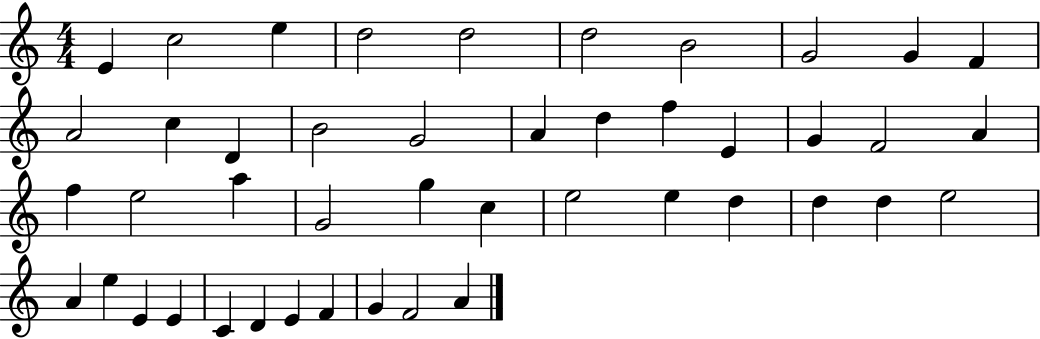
E4/q C5/h E5/q D5/h D5/h D5/h B4/h G4/h G4/q F4/q A4/h C5/q D4/q B4/h G4/h A4/q D5/q F5/q E4/q G4/q F4/h A4/q F5/q E5/h A5/q G4/h G5/q C5/q E5/h E5/q D5/q D5/q D5/q E5/h A4/q E5/q E4/q E4/q C4/q D4/q E4/q F4/q G4/q F4/h A4/q